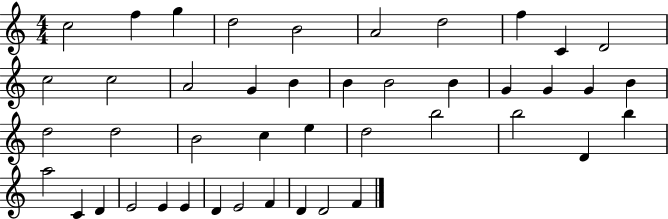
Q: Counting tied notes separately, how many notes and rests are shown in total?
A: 44